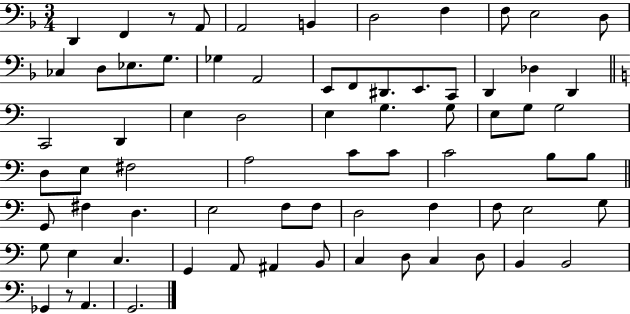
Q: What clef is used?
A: bass